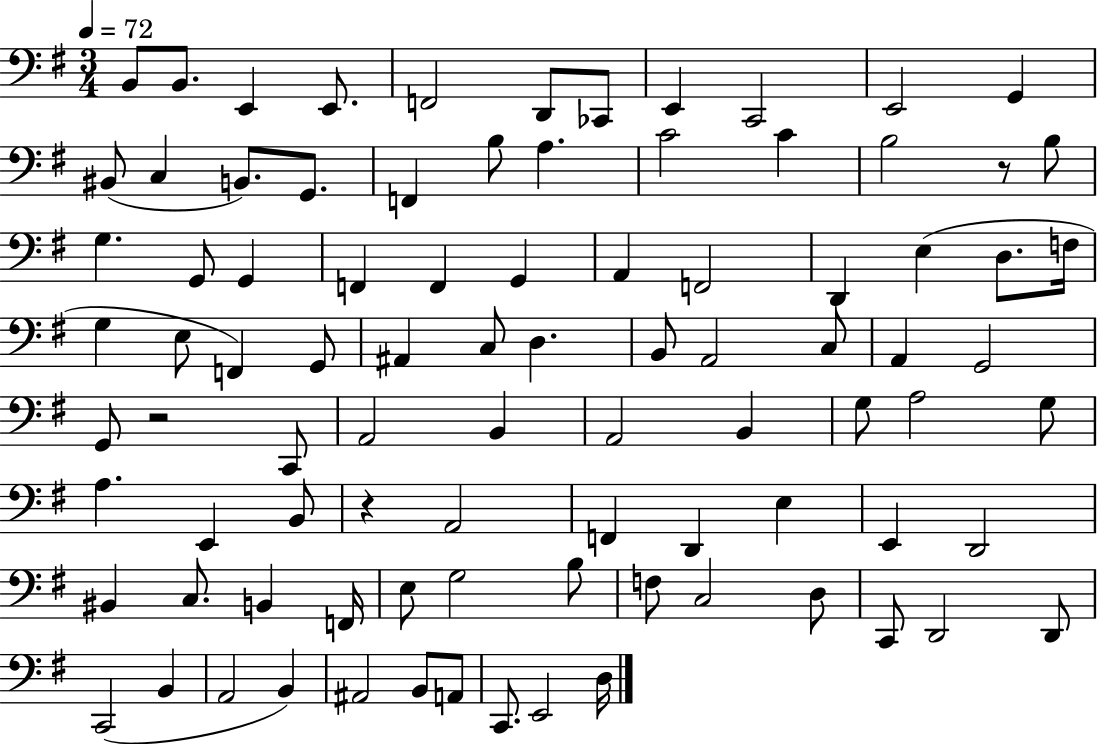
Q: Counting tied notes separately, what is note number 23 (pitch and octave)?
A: G3